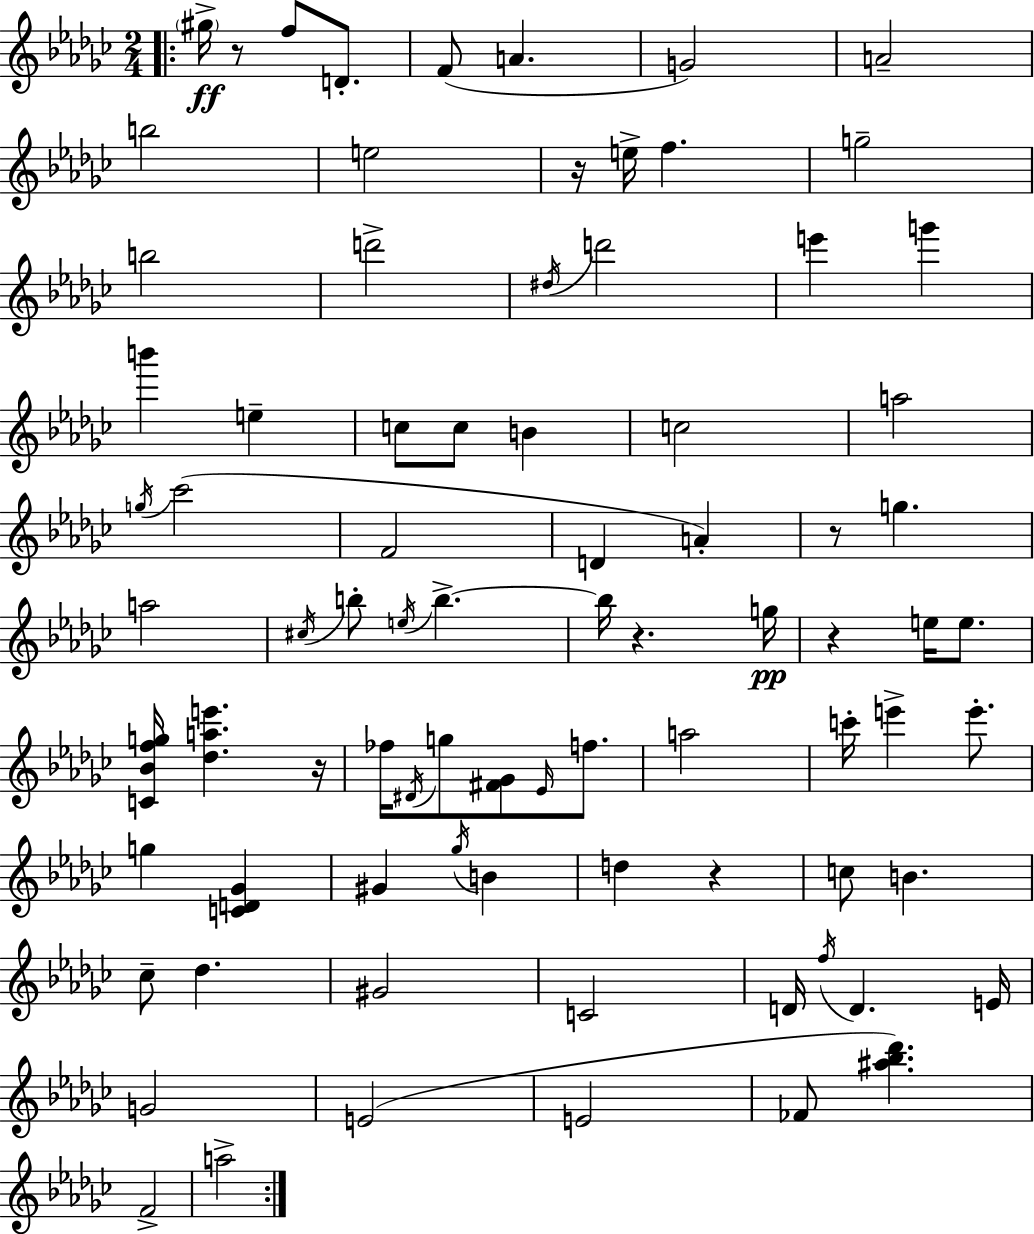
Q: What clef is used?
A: treble